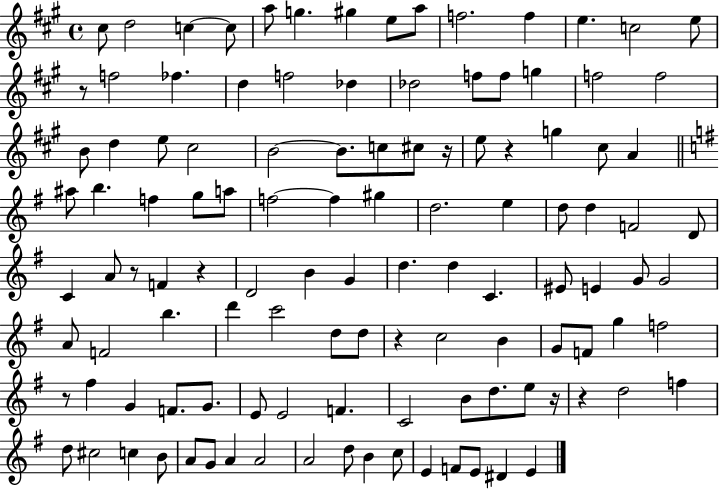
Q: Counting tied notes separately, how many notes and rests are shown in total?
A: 116